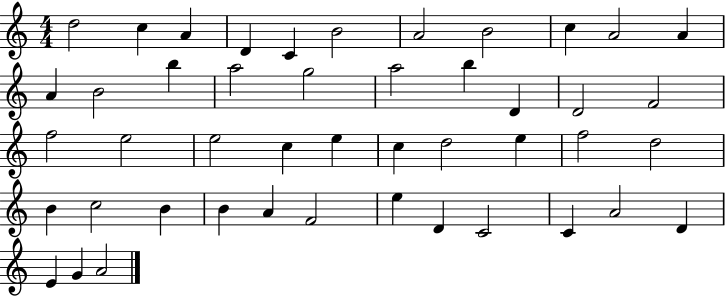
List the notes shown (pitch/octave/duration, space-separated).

D5/h C5/q A4/q D4/q C4/q B4/h A4/h B4/h C5/q A4/h A4/q A4/q B4/h B5/q A5/h G5/h A5/h B5/q D4/q D4/h F4/h F5/h E5/h E5/h C5/q E5/q C5/q D5/h E5/q F5/h D5/h B4/q C5/h B4/q B4/q A4/q F4/h E5/q D4/q C4/h C4/q A4/h D4/q E4/q G4/q A4/h